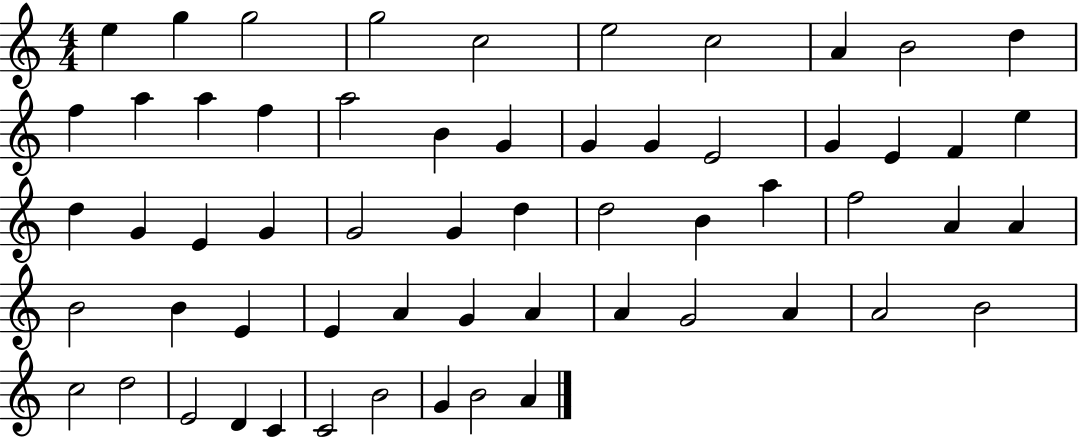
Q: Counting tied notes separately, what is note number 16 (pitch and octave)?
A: B4